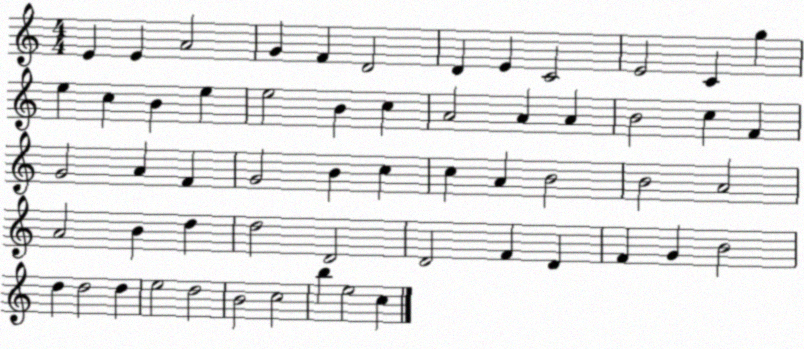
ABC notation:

X:1
T:
M:4/4
L:1/8
K:C
E2 E2 A4 | G2 F2 D4 | D2 E2 C4 | E4 C2 g2 |
e2 c2 B2 e2 | e4 B2 c2 | A4 A2 A2 | B4 c2 F2 |
G4 A2 F2 | G4 B2 c2 | c2 A2 B4 | B4 A4 |
A4 B2 d2 | d4 D4 | D4 F2 D2 | F2 G2 B4 |
d2 d4 d2 | e4 d4 | B4 c4 | b2 e4 c2 |]